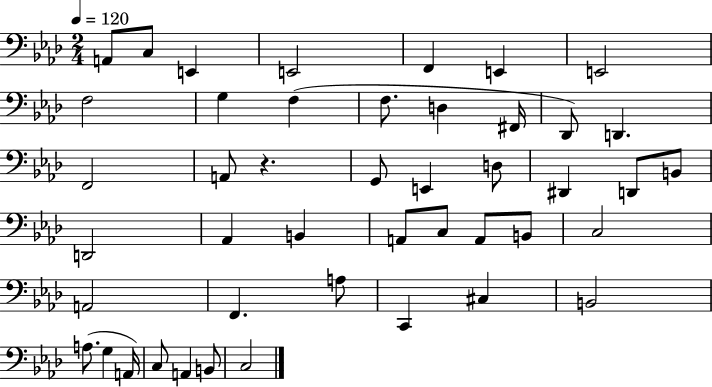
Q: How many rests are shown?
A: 1